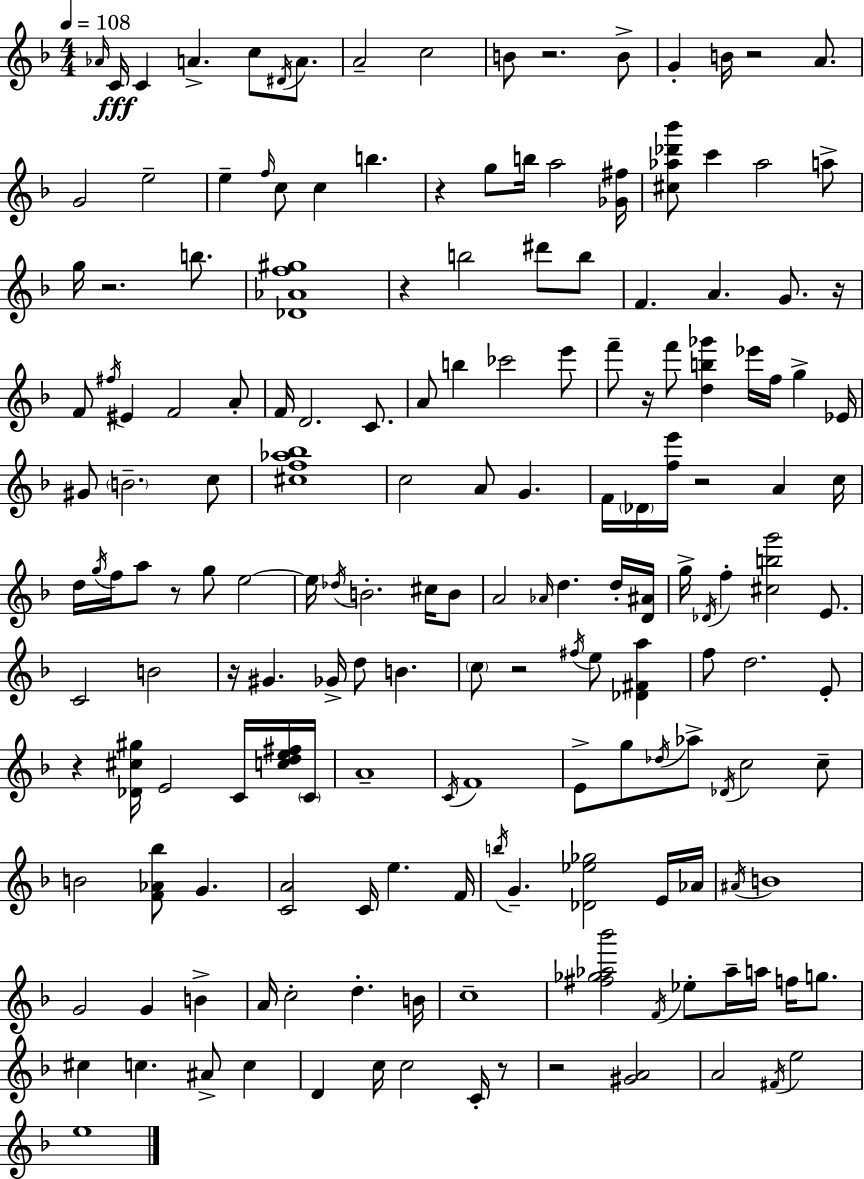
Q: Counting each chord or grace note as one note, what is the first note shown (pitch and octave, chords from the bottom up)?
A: Ab4